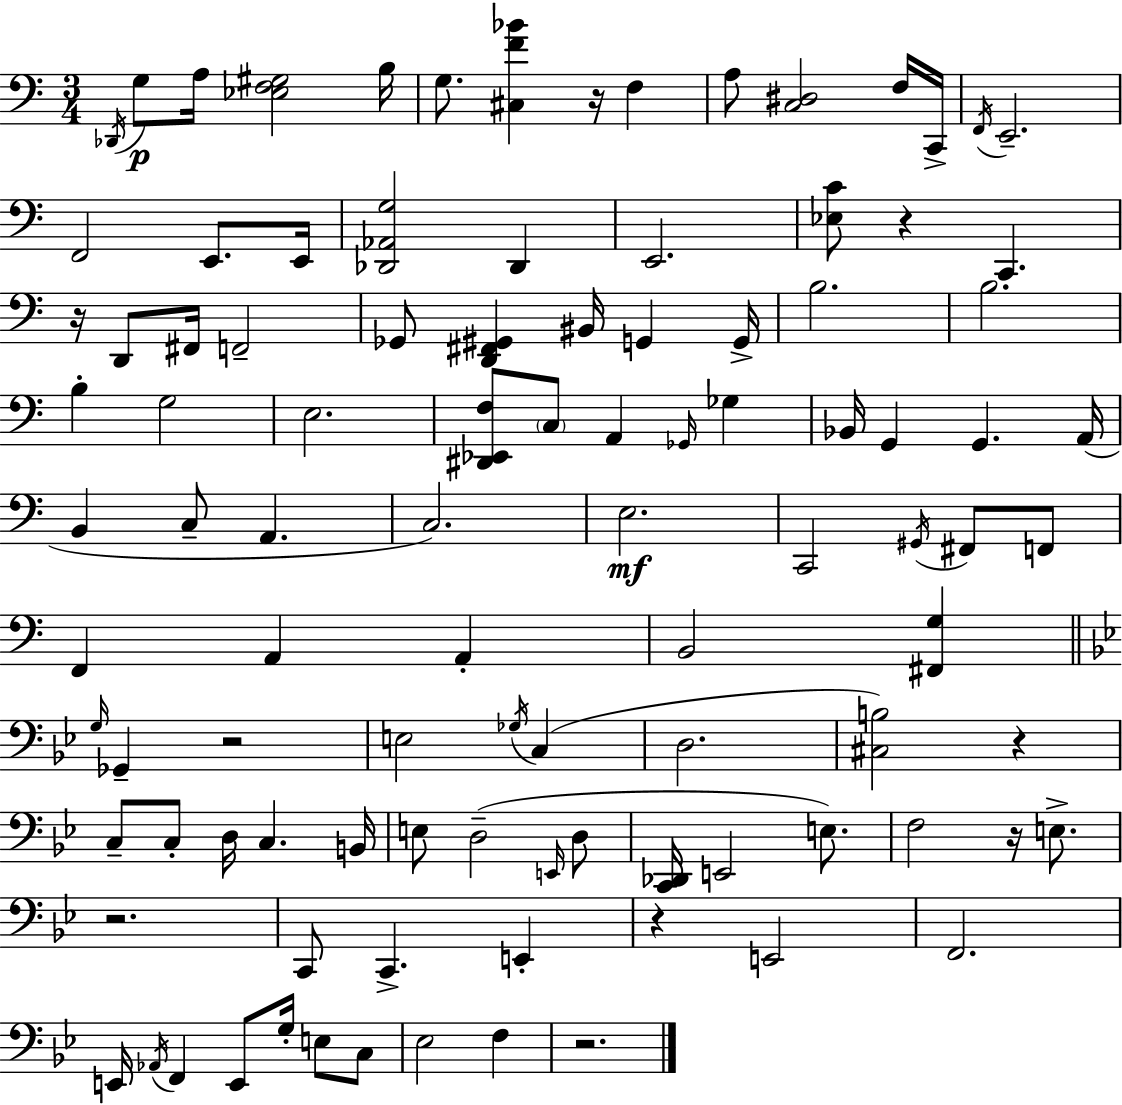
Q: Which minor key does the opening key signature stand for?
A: A minor